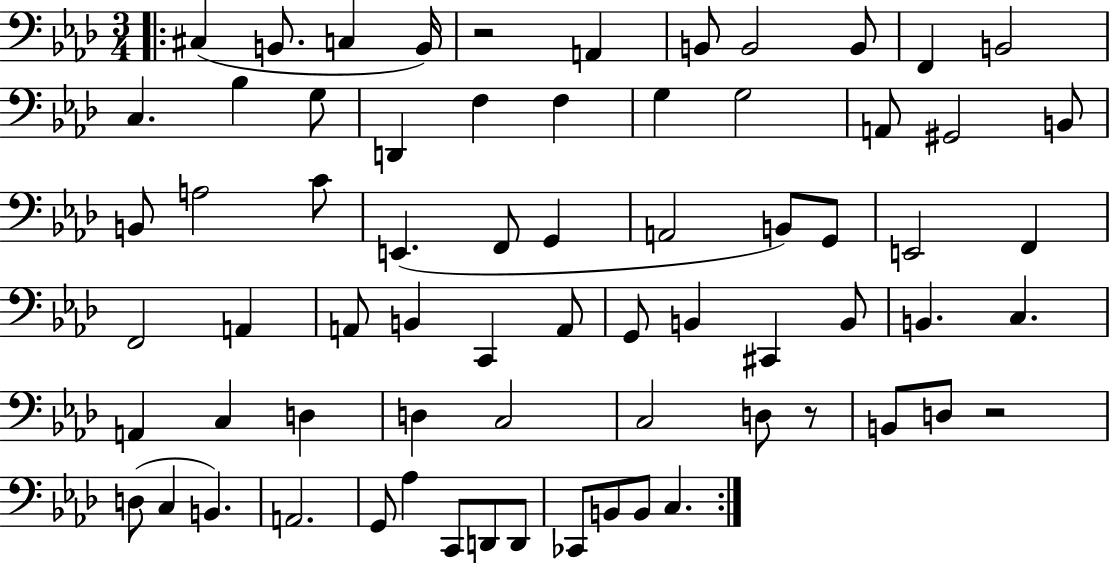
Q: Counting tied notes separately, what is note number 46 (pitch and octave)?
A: C3